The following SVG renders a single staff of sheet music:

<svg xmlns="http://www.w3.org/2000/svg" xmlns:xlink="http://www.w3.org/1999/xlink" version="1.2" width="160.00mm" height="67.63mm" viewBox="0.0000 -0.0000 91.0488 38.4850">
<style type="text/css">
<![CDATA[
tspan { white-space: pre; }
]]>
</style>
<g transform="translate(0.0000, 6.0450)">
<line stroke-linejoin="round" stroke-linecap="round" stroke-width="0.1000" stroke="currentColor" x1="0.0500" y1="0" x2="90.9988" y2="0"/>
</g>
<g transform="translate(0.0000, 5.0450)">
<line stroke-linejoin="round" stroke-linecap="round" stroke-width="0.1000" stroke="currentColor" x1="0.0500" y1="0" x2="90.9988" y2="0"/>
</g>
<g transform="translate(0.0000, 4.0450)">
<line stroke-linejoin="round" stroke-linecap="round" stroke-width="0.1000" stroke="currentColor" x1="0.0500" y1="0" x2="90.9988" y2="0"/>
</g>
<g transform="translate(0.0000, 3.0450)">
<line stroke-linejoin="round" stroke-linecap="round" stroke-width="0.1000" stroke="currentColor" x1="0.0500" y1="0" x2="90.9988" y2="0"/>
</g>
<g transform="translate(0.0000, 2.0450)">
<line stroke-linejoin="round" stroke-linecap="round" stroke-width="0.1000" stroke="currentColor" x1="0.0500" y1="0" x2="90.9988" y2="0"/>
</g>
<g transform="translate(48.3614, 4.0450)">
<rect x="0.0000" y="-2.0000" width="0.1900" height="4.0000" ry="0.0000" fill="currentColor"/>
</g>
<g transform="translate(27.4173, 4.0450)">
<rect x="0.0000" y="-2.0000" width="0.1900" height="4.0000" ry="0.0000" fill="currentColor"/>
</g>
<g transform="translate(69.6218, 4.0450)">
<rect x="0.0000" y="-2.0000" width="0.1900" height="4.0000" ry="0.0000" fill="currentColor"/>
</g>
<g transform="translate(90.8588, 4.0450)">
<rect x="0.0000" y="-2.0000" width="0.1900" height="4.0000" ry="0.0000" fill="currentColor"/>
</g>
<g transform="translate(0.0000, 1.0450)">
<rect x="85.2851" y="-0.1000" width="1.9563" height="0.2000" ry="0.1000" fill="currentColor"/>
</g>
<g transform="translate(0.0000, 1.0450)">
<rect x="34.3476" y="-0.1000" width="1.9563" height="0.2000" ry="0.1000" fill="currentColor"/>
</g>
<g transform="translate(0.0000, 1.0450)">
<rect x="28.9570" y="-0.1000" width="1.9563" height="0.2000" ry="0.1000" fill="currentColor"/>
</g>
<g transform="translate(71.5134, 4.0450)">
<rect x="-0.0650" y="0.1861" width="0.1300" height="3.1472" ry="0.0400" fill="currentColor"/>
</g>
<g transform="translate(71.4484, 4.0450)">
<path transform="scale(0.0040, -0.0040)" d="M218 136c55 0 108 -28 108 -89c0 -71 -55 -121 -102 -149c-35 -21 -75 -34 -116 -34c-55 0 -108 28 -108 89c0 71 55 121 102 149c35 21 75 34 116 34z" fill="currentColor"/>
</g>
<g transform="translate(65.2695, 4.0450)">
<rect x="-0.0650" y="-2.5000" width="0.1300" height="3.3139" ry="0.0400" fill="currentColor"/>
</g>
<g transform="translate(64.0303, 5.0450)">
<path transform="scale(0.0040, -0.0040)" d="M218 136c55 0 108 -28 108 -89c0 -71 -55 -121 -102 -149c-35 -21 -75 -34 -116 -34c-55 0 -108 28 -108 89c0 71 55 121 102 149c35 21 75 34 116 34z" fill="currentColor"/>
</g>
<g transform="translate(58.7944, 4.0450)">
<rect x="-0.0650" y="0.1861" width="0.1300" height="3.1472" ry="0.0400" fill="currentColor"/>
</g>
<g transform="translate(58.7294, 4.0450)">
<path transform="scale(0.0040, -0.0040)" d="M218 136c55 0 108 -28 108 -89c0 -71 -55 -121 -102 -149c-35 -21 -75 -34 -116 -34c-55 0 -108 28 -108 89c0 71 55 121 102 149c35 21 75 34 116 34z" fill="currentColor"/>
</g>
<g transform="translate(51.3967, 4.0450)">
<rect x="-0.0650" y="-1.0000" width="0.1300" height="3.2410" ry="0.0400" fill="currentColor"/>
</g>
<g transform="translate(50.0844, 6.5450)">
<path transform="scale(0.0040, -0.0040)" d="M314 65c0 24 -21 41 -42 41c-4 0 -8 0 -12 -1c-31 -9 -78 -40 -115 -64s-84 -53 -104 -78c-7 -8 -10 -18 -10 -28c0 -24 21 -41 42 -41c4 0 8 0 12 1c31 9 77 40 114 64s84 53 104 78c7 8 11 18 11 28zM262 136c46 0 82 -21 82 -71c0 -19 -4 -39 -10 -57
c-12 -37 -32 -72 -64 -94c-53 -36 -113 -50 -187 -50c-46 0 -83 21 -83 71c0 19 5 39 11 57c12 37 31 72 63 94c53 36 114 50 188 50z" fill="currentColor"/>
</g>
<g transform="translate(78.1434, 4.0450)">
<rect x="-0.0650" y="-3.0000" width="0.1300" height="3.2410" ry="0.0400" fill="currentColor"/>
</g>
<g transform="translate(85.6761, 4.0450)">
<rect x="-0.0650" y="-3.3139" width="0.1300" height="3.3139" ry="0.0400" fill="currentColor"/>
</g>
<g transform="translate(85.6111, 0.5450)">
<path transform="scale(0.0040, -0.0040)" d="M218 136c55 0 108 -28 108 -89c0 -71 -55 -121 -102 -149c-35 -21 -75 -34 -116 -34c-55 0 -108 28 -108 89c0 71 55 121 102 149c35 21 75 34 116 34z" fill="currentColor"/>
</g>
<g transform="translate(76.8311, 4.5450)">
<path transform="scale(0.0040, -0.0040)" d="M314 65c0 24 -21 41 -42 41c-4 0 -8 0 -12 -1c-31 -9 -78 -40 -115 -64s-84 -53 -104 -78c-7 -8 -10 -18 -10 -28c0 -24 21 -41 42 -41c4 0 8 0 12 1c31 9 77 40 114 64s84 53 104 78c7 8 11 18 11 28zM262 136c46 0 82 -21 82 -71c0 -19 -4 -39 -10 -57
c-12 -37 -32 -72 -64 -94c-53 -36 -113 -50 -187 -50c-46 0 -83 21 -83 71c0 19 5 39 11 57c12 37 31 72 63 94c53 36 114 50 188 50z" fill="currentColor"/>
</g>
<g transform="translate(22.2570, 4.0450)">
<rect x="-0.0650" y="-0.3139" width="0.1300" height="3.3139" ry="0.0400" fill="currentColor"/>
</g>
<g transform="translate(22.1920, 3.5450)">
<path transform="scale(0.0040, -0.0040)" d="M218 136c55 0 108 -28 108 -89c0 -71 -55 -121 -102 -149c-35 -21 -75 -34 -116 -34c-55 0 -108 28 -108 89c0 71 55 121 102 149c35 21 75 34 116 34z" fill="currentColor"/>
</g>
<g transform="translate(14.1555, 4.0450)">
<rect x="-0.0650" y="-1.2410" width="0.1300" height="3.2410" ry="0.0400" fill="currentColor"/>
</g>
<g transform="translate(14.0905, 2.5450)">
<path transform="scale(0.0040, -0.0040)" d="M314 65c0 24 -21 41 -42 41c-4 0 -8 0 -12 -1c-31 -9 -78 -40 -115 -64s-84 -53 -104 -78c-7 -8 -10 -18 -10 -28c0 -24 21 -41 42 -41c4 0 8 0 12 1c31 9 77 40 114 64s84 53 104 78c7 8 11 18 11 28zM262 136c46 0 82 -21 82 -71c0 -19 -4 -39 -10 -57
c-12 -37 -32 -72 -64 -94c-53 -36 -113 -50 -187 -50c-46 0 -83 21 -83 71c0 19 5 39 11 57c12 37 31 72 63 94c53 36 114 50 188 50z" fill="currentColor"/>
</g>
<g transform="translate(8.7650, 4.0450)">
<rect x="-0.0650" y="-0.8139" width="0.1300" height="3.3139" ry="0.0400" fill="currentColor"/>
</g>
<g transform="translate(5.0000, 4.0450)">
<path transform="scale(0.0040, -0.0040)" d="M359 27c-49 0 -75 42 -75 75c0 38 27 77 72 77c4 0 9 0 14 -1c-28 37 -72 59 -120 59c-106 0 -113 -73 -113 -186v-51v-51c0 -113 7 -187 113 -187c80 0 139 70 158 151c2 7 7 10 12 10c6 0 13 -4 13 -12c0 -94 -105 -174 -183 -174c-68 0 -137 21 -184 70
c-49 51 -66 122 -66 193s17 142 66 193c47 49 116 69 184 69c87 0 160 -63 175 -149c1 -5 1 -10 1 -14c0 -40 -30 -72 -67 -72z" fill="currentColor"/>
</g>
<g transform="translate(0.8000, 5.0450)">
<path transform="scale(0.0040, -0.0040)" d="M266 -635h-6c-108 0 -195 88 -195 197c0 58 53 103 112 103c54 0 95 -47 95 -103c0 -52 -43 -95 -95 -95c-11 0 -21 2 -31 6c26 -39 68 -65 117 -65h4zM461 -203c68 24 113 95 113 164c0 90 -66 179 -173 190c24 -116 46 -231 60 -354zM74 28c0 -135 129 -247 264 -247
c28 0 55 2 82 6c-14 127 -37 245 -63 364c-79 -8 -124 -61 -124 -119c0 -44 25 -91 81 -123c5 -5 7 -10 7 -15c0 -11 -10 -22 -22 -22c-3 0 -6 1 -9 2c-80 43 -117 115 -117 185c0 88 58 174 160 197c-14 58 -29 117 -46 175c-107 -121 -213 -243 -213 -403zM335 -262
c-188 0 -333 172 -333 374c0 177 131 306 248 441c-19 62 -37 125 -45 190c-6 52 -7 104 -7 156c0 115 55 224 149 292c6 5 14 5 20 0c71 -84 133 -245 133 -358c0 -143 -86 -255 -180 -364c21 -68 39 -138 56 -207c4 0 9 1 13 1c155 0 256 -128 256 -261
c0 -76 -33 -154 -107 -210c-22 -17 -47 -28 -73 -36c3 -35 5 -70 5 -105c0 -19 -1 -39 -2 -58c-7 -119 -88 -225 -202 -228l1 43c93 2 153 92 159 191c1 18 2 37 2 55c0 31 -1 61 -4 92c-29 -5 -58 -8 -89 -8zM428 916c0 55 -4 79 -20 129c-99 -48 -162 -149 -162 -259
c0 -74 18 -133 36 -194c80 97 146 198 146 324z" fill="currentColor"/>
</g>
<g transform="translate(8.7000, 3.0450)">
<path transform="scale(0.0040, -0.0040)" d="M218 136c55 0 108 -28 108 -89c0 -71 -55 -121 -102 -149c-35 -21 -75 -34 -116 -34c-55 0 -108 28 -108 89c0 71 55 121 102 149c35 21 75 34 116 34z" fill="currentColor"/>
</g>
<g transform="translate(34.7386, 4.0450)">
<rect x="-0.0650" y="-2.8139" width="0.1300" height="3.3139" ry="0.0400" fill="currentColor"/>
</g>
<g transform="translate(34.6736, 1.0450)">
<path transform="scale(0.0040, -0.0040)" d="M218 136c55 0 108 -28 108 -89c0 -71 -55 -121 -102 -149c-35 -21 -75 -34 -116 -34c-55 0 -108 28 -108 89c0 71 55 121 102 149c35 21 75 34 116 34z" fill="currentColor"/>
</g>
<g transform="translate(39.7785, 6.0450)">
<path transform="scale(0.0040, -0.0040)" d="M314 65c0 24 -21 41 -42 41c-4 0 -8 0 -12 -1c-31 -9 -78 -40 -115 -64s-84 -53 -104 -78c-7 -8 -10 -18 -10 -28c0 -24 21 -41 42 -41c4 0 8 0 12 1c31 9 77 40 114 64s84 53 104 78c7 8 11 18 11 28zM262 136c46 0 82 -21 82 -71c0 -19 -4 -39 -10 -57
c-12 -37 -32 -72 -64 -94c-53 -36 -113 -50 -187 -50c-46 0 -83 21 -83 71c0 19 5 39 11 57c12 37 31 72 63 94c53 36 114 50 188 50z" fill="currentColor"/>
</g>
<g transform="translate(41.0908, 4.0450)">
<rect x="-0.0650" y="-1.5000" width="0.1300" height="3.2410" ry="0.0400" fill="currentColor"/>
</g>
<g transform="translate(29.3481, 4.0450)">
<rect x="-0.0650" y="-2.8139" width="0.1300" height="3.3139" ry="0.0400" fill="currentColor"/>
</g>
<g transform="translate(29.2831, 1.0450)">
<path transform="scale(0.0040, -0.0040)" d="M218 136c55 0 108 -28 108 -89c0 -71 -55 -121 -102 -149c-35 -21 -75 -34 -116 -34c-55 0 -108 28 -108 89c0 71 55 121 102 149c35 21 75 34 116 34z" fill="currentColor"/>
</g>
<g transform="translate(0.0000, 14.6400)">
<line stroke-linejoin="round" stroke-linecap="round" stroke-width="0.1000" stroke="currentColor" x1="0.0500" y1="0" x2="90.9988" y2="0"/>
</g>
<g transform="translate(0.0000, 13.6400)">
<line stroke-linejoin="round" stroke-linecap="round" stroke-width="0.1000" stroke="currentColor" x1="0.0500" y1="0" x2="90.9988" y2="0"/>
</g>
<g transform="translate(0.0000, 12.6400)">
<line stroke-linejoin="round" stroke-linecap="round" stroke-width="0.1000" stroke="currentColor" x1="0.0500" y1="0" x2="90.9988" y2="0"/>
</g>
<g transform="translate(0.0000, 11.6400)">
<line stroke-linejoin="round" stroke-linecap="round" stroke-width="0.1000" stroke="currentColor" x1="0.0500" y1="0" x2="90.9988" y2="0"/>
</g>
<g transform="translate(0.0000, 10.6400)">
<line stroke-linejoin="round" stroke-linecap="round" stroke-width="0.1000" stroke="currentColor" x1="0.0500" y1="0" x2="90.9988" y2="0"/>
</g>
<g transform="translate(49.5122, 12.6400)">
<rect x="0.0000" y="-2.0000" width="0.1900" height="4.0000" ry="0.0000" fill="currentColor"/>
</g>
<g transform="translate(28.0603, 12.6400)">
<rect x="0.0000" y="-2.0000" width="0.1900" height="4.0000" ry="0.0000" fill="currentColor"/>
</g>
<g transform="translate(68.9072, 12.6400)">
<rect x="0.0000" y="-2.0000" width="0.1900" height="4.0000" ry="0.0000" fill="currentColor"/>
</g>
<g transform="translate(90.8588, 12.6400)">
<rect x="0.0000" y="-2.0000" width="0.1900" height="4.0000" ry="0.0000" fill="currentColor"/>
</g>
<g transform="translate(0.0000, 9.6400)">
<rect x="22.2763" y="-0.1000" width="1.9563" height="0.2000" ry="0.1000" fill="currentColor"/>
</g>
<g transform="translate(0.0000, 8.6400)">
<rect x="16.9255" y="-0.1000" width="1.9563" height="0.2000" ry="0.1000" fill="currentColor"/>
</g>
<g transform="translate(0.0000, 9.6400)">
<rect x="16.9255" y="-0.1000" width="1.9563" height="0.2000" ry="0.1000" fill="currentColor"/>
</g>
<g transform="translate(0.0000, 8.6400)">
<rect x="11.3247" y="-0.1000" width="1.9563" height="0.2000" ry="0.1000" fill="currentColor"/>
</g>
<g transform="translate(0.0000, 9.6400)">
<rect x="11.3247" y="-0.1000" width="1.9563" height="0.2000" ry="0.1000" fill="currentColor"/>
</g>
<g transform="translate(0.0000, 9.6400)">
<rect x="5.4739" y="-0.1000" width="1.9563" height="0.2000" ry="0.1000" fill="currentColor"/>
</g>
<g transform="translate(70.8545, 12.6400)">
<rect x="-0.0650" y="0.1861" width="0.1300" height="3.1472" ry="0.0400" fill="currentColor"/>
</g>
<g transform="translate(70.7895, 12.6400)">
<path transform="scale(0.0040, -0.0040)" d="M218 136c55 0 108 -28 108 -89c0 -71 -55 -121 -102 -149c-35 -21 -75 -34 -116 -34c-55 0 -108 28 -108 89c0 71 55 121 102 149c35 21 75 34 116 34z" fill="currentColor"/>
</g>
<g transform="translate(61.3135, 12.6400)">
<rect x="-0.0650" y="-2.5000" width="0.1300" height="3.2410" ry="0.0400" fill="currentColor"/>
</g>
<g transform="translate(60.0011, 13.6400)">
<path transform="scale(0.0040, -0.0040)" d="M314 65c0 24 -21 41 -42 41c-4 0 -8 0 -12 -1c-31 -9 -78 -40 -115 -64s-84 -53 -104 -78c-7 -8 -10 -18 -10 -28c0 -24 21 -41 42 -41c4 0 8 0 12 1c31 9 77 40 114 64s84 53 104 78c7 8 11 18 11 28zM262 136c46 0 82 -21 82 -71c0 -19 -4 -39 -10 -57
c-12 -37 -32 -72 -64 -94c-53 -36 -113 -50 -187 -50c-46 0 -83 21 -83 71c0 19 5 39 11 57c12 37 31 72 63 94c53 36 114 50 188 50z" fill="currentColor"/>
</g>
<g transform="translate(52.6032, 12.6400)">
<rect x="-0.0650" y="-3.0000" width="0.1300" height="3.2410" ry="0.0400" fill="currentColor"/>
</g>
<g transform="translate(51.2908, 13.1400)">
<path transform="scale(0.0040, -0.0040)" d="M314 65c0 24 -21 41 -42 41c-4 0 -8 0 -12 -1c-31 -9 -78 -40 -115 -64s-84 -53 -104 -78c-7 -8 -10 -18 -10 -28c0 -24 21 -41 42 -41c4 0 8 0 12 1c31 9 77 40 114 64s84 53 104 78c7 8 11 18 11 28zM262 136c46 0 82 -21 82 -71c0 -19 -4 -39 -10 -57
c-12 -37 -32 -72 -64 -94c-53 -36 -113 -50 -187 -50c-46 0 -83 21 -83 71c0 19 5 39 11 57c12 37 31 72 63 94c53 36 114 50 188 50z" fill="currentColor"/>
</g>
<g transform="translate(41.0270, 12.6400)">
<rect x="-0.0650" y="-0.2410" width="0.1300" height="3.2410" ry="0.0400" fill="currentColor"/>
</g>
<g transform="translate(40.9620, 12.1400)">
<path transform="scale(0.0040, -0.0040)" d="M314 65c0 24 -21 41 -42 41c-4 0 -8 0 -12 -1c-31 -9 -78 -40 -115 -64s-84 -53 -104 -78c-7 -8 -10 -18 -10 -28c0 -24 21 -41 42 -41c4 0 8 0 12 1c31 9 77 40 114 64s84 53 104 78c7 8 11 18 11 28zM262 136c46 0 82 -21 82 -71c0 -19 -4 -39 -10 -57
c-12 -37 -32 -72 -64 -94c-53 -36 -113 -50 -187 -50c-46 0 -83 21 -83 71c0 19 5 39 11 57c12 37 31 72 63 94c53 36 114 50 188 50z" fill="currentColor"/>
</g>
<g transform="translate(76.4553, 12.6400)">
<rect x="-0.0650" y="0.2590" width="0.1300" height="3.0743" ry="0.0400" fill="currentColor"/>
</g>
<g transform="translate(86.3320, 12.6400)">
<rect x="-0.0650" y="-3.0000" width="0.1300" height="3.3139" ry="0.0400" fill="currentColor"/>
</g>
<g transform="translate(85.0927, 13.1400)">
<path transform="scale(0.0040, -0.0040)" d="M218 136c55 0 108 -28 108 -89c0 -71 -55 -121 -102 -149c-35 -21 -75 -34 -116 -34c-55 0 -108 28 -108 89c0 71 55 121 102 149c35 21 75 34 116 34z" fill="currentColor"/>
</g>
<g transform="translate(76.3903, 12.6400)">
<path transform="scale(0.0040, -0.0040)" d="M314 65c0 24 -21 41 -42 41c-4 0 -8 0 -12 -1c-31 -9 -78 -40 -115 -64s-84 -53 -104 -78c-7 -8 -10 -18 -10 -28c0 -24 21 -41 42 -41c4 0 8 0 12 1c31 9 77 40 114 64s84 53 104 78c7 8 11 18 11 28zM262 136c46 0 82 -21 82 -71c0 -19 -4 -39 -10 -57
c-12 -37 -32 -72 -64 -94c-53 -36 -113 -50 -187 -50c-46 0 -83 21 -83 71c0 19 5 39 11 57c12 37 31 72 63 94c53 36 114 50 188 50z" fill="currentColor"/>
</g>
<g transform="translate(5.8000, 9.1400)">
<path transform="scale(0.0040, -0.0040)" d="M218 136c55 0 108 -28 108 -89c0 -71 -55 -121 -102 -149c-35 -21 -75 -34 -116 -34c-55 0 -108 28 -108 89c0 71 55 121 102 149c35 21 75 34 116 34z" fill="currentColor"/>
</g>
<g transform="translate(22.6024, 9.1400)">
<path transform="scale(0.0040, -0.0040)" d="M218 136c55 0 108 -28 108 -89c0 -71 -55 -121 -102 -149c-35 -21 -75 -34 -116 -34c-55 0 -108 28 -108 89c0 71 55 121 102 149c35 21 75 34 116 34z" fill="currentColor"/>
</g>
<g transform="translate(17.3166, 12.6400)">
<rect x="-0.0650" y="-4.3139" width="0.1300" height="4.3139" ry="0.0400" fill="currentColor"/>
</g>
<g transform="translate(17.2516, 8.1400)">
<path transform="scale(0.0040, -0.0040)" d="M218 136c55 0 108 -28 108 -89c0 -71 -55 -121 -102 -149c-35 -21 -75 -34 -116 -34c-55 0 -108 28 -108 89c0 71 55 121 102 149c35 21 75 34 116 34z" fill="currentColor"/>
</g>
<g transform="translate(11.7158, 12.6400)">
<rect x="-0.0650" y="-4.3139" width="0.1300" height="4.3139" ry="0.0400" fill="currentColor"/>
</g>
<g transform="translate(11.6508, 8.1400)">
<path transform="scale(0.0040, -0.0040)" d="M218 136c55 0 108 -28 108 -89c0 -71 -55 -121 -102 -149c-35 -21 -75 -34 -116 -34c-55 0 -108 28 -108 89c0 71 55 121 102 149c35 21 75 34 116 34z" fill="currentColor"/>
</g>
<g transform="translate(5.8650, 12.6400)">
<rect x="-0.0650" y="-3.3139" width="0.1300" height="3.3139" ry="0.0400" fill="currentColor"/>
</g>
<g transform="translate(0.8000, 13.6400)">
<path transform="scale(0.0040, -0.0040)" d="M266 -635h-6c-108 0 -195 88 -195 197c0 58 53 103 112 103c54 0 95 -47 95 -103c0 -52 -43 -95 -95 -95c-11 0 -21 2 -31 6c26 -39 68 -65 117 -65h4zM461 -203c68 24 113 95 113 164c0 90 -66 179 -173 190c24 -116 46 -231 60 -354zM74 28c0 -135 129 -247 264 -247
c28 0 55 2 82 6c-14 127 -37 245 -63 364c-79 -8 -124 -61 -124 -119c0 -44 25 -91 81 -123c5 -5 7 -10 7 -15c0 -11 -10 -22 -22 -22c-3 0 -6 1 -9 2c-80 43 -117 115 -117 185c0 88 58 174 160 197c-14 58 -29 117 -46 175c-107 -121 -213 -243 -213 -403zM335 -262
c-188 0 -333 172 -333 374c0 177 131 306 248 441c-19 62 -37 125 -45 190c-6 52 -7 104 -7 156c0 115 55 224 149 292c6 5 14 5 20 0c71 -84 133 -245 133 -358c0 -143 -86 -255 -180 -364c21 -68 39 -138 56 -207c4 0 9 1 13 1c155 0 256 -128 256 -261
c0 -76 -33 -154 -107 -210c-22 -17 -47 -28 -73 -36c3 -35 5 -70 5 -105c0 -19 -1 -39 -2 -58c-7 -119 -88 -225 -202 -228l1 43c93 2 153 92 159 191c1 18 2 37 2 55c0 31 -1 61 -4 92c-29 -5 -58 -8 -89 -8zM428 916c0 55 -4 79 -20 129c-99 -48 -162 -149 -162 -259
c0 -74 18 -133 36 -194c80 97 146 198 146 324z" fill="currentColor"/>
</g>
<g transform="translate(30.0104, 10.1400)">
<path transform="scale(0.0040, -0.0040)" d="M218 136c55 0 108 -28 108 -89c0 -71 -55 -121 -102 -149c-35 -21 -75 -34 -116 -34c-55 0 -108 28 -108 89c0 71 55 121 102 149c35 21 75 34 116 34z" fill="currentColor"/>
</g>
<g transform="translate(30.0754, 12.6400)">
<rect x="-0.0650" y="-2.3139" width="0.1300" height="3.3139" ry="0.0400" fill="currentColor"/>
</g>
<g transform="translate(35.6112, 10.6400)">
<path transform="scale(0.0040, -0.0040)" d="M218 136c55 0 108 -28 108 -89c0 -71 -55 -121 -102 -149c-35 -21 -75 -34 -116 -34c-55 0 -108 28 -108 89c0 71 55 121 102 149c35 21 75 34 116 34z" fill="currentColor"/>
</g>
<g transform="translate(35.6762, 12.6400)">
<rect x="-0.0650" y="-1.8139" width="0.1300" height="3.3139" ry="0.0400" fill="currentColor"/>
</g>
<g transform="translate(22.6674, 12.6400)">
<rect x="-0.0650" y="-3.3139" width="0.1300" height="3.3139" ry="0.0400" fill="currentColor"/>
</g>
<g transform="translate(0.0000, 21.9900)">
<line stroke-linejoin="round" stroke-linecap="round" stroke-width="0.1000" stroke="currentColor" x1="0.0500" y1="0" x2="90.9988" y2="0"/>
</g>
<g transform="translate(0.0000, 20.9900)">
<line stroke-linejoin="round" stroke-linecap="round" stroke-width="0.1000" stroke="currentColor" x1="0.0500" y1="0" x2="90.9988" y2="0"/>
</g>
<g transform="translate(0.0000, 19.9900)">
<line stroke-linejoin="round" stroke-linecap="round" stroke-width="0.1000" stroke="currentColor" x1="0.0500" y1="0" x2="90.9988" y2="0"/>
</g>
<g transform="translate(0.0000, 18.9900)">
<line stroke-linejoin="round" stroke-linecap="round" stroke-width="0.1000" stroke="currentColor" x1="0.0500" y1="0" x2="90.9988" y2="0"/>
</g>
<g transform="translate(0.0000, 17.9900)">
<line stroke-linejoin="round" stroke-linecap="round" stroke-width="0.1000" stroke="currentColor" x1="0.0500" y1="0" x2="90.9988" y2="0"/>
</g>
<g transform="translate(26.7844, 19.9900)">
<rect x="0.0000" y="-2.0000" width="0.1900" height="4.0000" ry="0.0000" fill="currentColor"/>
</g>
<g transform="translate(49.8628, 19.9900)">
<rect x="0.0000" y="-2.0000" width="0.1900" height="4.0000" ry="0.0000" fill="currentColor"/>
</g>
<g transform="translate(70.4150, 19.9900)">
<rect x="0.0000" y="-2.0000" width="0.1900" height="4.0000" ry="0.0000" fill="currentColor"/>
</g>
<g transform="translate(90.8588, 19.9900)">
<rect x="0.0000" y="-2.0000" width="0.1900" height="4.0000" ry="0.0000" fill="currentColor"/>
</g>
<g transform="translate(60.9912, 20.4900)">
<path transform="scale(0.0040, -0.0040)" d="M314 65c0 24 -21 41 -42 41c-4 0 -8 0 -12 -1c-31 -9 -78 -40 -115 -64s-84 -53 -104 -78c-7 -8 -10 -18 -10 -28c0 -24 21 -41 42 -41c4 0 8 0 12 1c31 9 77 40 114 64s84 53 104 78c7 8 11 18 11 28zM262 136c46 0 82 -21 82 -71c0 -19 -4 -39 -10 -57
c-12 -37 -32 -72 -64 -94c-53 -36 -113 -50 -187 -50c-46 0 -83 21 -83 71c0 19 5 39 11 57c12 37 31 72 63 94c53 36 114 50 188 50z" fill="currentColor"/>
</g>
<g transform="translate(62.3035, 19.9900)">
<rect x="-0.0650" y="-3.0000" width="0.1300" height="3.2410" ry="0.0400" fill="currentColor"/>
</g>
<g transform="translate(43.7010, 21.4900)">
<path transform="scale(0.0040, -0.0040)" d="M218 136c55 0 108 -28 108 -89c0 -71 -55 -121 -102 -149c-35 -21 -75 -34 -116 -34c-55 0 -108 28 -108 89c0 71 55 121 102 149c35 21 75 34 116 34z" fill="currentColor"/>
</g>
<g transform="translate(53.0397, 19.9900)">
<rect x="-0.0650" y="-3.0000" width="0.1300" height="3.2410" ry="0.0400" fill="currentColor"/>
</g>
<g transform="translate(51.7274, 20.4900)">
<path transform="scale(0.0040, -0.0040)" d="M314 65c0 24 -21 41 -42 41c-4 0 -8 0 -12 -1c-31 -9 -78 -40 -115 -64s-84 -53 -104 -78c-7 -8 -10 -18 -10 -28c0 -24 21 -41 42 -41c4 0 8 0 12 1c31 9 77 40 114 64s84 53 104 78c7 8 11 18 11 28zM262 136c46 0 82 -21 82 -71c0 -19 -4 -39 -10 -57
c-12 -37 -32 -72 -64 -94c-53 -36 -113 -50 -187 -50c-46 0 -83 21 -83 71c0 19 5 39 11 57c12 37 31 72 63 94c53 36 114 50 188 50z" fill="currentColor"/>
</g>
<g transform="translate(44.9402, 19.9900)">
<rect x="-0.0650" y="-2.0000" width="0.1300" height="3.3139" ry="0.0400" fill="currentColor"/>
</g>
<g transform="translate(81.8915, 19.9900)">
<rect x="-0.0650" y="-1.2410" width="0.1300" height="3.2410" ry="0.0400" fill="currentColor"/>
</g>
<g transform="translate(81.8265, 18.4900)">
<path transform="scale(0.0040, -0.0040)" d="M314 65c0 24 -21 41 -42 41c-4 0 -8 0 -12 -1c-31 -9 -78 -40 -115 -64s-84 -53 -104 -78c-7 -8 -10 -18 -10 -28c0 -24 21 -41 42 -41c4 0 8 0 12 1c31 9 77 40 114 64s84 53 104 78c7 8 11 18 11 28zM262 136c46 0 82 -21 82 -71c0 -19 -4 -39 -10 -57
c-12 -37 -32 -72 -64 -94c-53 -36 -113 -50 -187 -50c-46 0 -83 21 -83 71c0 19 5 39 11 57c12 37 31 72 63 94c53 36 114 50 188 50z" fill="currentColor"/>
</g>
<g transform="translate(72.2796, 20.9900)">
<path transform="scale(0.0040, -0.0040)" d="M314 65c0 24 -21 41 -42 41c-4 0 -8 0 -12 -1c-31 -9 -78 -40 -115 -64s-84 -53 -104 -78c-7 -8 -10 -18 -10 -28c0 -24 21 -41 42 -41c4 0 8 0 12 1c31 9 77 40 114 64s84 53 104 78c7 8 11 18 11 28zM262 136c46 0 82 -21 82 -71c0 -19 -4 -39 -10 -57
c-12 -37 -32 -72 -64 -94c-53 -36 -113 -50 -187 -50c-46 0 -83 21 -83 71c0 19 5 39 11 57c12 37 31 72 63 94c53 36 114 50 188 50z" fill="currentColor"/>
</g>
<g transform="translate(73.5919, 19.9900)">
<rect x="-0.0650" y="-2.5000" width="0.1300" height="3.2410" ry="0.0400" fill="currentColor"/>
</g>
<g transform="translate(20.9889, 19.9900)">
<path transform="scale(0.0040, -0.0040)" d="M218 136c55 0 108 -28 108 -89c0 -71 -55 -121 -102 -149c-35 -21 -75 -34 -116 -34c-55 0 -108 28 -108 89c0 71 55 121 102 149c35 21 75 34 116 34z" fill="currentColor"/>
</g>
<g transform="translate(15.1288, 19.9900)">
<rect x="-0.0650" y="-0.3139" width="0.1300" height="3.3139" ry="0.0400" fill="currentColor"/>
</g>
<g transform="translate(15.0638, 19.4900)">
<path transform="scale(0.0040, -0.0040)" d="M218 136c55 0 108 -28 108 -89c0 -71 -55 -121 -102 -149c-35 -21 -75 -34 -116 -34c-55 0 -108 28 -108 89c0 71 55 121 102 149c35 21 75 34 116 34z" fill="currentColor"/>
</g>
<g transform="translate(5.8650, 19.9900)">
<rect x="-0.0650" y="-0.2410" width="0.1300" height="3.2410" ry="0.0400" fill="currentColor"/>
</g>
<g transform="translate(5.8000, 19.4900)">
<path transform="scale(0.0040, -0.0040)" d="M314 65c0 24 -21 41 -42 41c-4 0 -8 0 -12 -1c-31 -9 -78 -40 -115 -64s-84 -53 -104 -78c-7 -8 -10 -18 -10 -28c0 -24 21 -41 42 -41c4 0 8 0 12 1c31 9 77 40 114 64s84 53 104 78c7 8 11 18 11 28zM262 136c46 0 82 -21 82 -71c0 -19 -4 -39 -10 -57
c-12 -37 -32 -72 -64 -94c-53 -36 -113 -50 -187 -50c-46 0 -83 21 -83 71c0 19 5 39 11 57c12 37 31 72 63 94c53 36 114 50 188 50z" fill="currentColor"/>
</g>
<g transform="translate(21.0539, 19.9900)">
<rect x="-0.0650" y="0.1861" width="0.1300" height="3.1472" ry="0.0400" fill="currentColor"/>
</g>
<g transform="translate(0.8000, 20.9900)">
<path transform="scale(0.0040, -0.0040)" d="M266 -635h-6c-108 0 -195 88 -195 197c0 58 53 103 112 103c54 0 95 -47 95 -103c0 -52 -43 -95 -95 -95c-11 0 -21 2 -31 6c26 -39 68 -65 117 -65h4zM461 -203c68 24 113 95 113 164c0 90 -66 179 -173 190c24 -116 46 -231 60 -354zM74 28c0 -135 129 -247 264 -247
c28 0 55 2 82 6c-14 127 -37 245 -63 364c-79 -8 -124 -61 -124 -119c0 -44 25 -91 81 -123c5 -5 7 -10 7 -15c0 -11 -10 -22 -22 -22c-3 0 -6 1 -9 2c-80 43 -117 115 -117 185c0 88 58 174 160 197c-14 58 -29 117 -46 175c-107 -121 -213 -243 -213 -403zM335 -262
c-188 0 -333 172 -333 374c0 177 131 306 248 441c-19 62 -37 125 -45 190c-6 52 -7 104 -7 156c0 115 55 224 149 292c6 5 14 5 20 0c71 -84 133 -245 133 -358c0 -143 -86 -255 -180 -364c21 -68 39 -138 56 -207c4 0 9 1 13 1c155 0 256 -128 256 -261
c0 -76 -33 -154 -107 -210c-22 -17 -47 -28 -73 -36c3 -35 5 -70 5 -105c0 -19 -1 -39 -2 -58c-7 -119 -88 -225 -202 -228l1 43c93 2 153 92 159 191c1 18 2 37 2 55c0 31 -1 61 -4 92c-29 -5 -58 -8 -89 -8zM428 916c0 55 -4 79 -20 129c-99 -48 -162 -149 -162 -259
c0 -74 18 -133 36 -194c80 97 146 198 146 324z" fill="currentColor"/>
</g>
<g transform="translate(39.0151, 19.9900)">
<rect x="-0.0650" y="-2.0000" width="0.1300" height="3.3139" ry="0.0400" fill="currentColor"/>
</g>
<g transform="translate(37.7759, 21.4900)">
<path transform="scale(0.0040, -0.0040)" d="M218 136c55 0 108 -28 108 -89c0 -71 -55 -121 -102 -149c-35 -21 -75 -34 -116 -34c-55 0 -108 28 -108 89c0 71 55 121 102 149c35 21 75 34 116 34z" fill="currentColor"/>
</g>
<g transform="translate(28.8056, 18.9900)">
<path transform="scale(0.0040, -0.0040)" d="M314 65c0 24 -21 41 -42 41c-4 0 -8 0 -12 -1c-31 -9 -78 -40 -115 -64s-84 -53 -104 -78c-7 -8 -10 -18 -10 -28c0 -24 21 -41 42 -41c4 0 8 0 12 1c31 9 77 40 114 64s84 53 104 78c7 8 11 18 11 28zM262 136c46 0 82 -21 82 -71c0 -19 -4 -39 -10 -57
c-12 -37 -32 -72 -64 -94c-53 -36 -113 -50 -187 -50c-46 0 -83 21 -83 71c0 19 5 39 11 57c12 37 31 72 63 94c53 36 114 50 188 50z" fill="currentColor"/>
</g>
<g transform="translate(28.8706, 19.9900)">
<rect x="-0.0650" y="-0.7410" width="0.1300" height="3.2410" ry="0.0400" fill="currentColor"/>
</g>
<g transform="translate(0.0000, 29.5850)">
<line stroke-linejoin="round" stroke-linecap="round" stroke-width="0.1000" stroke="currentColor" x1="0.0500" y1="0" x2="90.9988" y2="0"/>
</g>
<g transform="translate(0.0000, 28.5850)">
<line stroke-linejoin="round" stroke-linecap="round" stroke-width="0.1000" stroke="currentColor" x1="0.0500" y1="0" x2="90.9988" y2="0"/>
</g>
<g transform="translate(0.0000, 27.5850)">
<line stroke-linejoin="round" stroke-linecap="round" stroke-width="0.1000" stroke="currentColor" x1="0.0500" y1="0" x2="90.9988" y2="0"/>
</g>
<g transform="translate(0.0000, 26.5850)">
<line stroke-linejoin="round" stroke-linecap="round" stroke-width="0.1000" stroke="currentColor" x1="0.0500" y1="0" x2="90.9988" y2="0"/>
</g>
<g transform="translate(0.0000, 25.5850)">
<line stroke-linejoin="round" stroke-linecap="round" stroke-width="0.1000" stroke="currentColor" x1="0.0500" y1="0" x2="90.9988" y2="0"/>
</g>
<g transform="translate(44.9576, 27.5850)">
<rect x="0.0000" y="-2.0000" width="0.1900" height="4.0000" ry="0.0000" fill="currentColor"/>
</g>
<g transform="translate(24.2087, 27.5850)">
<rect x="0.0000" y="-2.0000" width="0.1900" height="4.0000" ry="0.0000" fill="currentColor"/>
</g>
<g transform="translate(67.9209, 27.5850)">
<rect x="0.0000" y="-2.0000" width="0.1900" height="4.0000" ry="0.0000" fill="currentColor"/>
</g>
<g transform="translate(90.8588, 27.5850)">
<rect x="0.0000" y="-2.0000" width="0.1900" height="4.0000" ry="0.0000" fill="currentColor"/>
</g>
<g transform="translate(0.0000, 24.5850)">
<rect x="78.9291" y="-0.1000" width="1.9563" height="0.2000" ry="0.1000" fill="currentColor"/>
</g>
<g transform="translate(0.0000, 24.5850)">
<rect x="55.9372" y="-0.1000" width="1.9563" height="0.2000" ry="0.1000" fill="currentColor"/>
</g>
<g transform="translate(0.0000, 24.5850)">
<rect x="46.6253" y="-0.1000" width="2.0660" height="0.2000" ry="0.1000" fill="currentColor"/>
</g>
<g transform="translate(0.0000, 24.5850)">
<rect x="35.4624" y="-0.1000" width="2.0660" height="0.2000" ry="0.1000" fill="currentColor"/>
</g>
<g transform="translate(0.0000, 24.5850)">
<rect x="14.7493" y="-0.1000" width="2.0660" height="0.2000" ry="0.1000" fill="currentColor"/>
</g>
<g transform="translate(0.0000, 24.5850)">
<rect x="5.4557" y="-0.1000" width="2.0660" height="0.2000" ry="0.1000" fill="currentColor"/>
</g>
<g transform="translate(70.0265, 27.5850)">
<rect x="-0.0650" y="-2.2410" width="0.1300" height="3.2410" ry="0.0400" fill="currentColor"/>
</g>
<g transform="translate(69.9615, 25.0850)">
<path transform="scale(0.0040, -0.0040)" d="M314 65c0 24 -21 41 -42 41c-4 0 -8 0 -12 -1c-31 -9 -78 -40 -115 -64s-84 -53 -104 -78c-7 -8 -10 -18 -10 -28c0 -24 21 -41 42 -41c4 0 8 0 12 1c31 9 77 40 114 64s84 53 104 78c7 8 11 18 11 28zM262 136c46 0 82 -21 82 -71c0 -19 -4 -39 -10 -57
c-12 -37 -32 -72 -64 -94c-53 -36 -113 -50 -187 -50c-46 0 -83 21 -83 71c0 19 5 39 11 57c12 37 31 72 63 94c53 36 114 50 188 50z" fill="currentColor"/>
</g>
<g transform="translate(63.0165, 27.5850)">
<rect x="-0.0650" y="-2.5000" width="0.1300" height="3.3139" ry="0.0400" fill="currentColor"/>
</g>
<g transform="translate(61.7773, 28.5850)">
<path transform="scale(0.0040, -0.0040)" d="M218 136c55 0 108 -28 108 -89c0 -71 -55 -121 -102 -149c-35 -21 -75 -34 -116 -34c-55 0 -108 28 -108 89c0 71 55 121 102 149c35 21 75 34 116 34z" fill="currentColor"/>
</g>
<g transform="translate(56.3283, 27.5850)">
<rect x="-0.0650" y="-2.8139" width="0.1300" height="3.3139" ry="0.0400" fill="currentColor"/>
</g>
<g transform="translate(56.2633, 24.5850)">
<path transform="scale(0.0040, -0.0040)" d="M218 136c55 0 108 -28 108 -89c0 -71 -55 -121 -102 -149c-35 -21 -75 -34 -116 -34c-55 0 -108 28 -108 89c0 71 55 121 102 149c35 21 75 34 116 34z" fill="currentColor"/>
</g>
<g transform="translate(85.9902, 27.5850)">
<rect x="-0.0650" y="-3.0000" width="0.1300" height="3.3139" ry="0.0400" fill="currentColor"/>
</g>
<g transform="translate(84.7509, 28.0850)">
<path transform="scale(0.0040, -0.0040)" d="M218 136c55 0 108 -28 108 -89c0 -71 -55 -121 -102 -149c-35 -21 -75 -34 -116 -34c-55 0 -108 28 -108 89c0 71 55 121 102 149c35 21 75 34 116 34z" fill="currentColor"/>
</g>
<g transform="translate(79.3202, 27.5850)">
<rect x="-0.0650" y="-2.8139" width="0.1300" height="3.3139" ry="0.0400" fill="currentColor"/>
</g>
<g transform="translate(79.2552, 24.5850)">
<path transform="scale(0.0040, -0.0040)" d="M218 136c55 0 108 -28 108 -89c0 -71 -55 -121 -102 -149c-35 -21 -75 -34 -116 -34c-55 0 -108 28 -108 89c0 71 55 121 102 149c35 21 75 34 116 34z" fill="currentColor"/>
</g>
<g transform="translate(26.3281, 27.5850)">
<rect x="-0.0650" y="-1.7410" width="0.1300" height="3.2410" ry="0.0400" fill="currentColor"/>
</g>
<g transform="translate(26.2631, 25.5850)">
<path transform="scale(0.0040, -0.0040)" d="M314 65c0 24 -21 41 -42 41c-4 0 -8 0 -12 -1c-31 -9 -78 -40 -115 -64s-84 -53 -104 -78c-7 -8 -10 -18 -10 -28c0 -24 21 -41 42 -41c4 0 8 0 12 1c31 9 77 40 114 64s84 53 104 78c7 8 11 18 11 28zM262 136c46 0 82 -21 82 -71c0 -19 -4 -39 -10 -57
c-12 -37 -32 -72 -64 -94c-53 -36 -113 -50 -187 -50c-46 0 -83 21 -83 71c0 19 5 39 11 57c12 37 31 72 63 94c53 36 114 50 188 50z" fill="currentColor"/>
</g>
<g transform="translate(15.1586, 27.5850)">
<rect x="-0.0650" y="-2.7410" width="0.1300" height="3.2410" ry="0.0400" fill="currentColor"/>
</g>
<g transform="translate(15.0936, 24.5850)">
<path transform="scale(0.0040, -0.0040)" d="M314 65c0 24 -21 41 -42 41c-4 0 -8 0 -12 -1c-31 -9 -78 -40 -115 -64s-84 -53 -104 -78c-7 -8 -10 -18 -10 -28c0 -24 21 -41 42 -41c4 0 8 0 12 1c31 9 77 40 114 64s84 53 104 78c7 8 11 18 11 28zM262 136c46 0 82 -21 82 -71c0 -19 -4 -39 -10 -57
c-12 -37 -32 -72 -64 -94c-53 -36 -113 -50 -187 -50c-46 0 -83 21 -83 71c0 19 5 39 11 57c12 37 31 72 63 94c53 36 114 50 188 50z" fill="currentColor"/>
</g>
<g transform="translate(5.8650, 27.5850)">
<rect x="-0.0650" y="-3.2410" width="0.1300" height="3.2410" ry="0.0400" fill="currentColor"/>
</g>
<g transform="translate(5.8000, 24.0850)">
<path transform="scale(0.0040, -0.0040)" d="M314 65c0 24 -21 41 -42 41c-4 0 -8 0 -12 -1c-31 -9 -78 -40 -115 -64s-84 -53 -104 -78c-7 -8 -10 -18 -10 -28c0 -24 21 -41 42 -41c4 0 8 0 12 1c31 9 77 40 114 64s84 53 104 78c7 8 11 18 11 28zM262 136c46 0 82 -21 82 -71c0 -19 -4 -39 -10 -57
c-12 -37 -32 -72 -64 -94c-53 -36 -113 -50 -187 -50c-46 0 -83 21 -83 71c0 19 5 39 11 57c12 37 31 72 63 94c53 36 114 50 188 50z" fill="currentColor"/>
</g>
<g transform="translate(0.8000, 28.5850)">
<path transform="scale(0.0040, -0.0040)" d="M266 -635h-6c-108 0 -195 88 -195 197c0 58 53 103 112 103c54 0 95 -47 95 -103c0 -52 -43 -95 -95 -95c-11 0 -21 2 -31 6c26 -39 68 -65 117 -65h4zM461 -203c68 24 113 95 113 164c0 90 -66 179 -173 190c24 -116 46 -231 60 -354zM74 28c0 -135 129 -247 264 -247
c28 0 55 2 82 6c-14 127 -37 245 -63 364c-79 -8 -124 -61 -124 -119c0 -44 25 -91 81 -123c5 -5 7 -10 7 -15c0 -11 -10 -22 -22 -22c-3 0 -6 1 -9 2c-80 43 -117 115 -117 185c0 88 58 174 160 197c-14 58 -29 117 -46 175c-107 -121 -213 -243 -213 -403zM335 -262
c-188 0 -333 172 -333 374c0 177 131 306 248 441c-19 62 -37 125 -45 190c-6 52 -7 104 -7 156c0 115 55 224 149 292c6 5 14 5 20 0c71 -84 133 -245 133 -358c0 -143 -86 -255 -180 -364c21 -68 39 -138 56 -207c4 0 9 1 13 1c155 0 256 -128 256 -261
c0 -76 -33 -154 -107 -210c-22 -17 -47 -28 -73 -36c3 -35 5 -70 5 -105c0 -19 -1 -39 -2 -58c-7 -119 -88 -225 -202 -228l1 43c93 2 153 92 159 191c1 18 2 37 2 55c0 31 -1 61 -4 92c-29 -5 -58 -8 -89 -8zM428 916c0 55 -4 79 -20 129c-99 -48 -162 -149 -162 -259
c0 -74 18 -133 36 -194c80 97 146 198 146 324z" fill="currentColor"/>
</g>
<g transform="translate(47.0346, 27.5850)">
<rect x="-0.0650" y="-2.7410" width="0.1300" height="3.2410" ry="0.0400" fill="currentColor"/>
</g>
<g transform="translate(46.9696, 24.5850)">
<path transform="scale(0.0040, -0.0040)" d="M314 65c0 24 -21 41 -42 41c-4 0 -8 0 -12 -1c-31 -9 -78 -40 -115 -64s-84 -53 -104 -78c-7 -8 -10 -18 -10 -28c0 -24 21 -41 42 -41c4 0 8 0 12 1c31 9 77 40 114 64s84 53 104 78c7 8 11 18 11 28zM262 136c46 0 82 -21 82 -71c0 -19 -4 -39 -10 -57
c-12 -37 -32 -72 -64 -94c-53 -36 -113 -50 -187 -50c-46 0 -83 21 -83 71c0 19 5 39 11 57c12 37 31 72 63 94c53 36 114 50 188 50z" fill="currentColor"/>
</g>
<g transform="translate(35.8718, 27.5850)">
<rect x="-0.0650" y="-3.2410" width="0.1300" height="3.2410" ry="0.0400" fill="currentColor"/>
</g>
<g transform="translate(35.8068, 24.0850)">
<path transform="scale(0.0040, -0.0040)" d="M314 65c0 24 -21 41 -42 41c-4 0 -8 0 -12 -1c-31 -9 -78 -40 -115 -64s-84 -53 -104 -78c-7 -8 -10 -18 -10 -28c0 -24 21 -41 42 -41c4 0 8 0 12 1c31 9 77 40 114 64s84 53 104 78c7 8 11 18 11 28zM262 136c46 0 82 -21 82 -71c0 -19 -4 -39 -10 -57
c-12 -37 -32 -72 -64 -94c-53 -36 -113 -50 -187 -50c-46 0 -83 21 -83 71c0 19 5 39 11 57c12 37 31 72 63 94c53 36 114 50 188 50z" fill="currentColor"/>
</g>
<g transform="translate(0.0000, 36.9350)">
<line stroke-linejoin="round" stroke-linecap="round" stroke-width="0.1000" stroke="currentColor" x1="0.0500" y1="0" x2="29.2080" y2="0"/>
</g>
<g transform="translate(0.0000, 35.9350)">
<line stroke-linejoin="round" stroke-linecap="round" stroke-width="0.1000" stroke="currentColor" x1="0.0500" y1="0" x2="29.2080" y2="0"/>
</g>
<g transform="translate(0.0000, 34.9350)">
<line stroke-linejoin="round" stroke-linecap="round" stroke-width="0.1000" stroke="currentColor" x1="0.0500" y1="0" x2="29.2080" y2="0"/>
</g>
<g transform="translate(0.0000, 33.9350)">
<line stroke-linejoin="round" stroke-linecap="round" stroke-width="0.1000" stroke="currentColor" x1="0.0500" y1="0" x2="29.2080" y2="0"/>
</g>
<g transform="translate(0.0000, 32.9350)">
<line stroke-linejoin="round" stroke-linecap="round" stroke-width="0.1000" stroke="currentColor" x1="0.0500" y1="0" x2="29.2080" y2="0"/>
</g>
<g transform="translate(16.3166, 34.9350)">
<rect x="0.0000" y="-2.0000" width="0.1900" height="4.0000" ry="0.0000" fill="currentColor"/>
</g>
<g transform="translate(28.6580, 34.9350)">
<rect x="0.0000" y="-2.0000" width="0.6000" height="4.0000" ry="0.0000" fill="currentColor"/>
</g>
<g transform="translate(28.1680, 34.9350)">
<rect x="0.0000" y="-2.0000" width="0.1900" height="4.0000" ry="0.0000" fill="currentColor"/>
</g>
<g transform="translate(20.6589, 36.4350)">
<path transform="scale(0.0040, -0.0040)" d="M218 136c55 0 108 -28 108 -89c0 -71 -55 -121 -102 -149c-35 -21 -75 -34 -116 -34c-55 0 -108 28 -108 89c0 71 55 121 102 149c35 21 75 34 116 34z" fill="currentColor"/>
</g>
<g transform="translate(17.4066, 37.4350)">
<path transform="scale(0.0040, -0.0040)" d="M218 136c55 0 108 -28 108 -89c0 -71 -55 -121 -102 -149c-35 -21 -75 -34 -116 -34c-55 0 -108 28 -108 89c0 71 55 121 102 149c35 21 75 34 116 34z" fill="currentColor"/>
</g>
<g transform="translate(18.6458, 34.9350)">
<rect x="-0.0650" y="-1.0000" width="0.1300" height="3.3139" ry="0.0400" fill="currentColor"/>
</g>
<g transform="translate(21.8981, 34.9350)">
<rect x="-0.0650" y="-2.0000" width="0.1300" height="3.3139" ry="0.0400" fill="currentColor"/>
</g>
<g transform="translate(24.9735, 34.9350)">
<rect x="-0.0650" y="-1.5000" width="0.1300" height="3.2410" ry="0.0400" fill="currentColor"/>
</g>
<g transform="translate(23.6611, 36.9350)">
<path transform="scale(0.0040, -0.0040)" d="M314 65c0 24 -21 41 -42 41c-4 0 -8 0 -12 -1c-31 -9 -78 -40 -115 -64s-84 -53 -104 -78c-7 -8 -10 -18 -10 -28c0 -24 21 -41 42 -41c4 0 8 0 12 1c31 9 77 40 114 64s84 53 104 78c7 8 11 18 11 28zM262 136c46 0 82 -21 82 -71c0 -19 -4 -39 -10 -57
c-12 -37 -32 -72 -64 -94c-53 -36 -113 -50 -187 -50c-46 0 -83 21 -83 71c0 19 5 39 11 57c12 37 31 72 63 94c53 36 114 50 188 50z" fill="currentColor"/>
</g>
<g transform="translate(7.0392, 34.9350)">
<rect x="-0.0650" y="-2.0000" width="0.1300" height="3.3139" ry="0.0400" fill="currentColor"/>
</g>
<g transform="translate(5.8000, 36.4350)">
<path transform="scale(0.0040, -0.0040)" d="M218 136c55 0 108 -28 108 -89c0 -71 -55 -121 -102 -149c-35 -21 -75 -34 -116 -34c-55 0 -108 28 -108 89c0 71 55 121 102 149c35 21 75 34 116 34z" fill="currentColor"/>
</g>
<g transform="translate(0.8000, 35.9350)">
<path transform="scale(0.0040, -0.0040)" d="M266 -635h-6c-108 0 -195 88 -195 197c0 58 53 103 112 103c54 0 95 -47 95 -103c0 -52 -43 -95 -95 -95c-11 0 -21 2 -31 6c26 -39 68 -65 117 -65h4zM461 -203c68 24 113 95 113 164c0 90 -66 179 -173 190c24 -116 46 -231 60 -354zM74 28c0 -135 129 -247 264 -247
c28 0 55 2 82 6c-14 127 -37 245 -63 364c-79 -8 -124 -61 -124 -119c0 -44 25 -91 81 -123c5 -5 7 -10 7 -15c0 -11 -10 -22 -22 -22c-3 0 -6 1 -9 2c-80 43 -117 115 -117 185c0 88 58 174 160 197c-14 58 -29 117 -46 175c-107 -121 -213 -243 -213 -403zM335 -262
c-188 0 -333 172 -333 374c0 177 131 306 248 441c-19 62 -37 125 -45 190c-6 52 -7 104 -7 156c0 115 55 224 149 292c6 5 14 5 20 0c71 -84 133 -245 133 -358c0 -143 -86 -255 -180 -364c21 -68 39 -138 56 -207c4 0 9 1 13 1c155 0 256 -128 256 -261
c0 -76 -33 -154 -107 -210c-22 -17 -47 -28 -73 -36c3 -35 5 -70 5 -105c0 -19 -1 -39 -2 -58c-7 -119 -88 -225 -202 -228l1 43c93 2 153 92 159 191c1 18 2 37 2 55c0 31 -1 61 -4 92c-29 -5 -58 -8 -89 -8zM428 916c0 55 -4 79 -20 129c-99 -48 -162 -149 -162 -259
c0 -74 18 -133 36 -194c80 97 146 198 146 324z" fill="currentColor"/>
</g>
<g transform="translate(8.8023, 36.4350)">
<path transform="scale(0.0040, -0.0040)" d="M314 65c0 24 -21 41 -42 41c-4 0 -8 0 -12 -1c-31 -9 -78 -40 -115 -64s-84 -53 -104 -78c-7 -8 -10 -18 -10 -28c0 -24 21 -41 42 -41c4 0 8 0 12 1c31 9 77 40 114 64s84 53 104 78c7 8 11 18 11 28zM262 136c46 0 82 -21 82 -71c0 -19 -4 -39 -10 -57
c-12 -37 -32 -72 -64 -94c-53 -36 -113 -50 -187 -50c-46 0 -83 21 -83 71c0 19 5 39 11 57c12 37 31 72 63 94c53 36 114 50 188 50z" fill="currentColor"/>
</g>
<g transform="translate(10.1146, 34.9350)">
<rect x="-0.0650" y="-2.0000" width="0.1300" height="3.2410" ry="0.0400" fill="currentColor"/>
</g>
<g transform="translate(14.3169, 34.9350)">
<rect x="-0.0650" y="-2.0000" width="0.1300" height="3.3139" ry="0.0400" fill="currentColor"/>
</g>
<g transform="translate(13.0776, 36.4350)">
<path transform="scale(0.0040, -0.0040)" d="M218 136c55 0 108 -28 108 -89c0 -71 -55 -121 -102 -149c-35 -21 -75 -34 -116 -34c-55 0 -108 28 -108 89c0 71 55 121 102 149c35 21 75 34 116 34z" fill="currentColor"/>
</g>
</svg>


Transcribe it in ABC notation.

X:1
T:
M:C
L:1/8
K:C
d2 e4 c2 | a2 a2 E4 | D4 B2 G2 | B2 A4 b2 |
b2 d'2 d'2 b2 | g2 f2 c4 | A4 G4 | B2 B4 A2 |
c4 c2 B2 | d4 F2 F2 | A4 A4 | G4 e4 |
b4 a4 | f4 b4 | a4 a2 G2 | g4 a2 A2 |
F2 F4 F2 | D2 F2 E4 |]